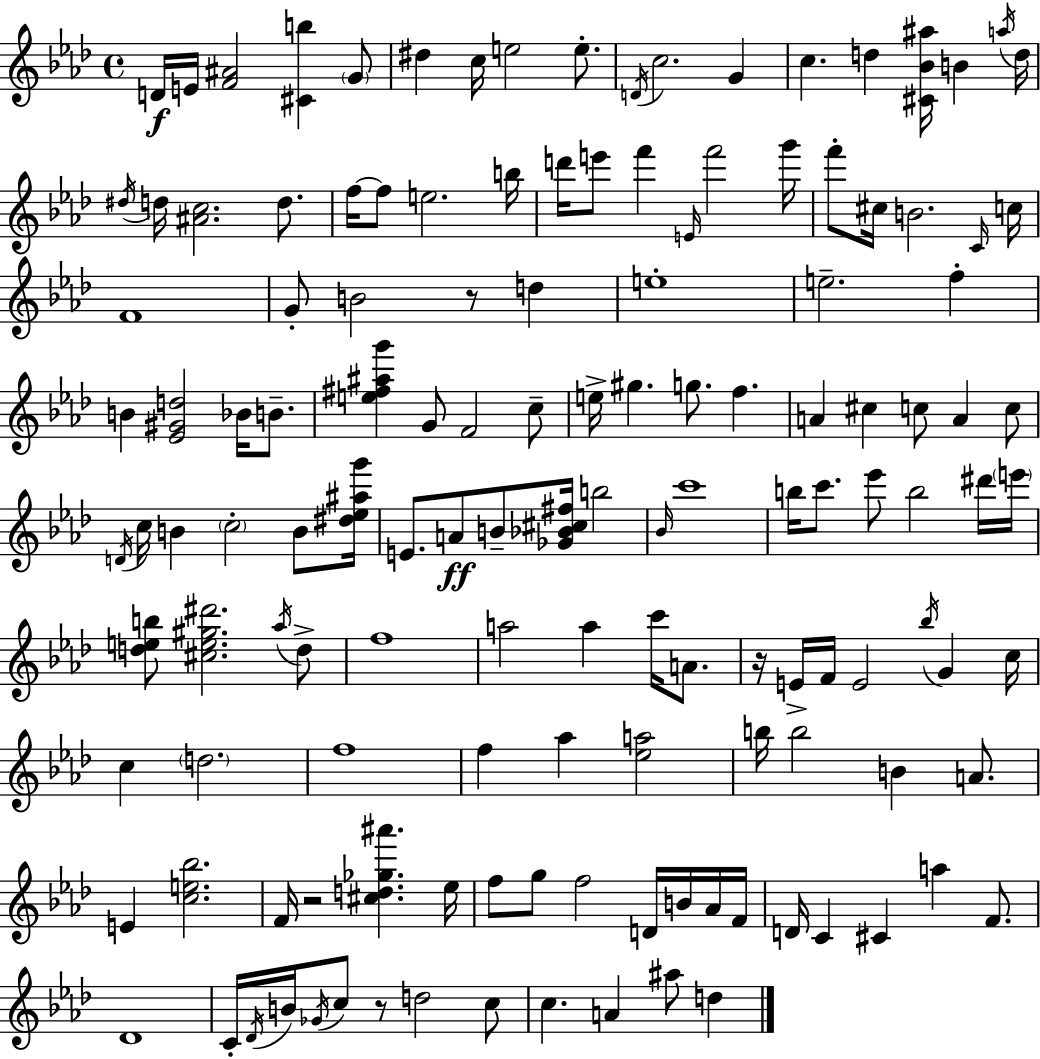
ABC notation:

X:1
T:
M:C
L:1/8
K:Fm
!f!=D/2 =E/2 [F^A]4 [^C=b]2 G | ^d2 c/2 =e4 .=e3/2 | {/=D/2} c6 G2 | c3 =d2 [^CB^a]/2 =B2 {/=a/2} =d/2 |
{/^d/2} =d/2 [^Ac]6 =d3/2 | f/2- f =e6 =b/2 | =d'/2 =e' f'2 {=E/2} f'4 g'/2 | .f' ^c/2 =B6 {=C/2} =c/2 |
F8 | .G =B4 z =d2 | .=e8 | !tenuto!=e6 .f2 |
=B2 [E^G=d]4 _B/2 !tenuto!=B3/2 | [=e^f^ag']2 G =F4 !tenuto!c | !accent!=e/2 ^g3 =g3/2 f3 | =A2 ^c2 =c =A2 =c |
{/=D/2} c/2 =B2 .c4 =B [^de^ag']/2 | =E3/2 !ff!=A !tenuto!=B [_G_B^c^f]/2 =b4 | {B/2} c'8 | =b/2 c'3/2 e' =b4 ^d'/2 =e'/2 |
[=d=e=b] [^c=e^g^d']6 {/a/2} !accent!=d | f8 | =a4 =a2 c'/2 =A3/2 | z/2 !accent!=E/2 F/2 =E4 {/b/2} G2 c/2 |
c2 =d6 | f8 | f2 a2 [e=a]4 | =b/2 =b4 =B2 =A3/2 |
=E2 [c=eb]6 | F/2 z4 [^c=d_g^a']3 e/2 | f g f4 =D/2 =B/2 A/2 F/2 | =D/2 C2 ^C2 =a2 F3/2 |
D8 | .C/2 {/D/2} =B/2 {/_G/2} c z =d4 c | c3 =A2 ^a =d2 |]